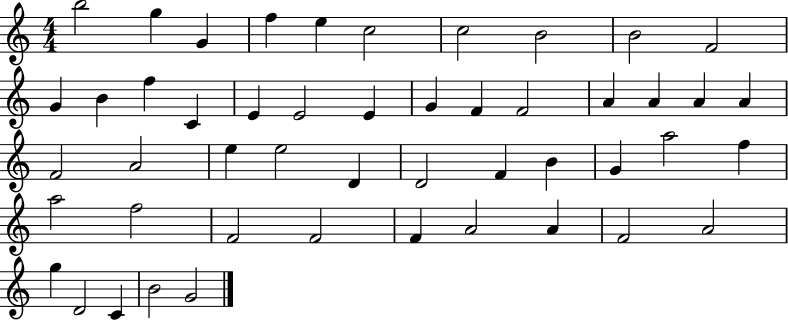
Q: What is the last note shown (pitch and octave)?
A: G4